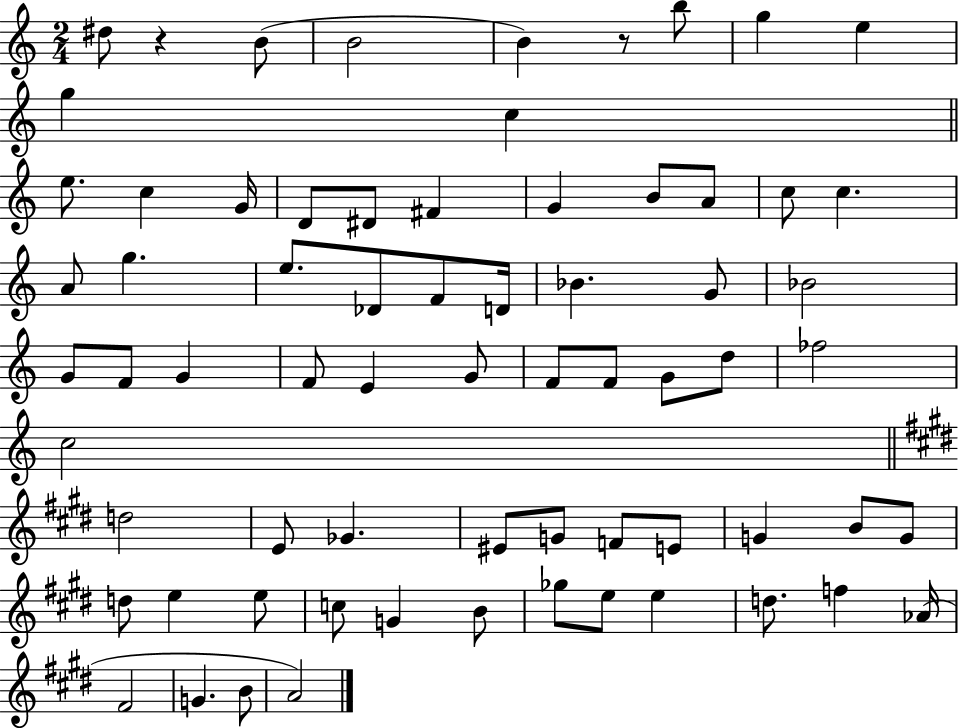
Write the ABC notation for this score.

X:1
T:
M:2/4
L:1/8
K:C
^d z2 (B | B4 | B2) z b | g2 e2 |
g2 c2 ||
K:Am
e3/2 c2 G/2 | D ^D ^F2 | G2 B A | c c3 |
A g3 | e3/2 _D F =D/2 | _B3 G | _B4 |
G F G2 | F E2 G | F F G d | _f4 |
c4 ||
K:E
=d4 | E _G3 | ^E =G =F =E | =G2 B =G |
=d e2 e | =c =G2 B | _g e e2 | =d3/2 =f2 (_A/2 |
F4 | =G3 B | A4) |]